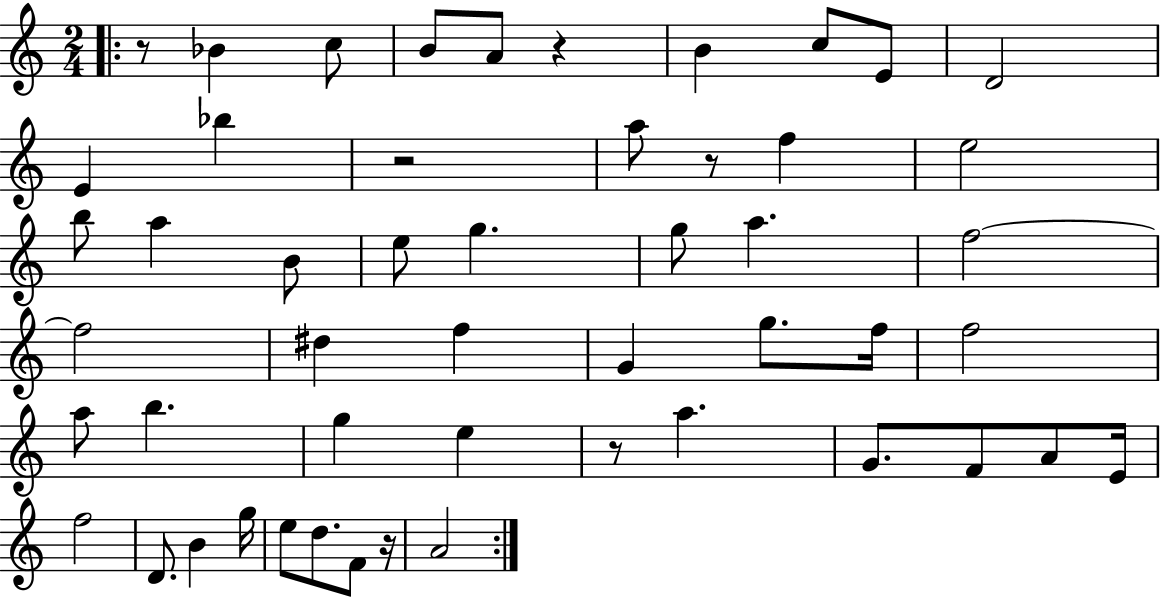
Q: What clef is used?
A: treble